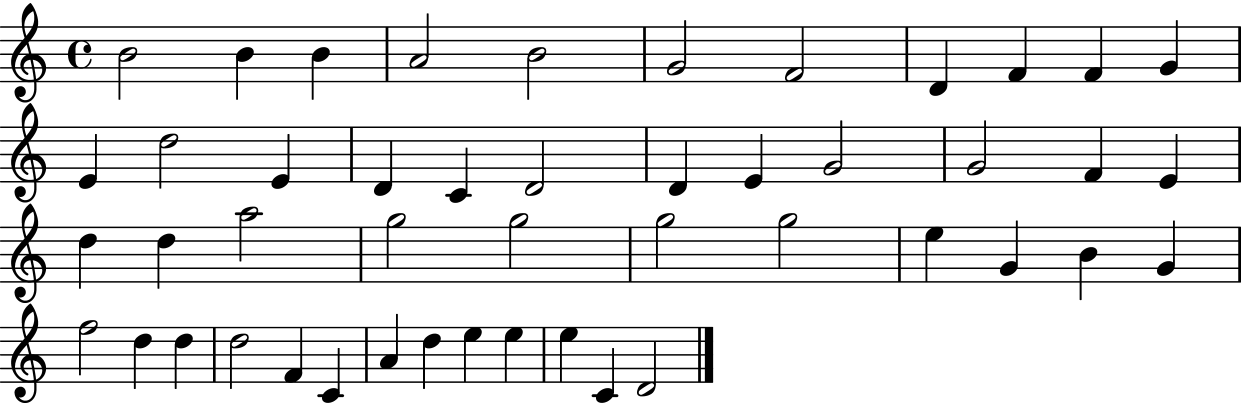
{
  \clef treble
  \time 4/4
  \defaultTimeSignature
  \key c \major
  b'2 b'4 b'4 | a'2 b'2 | g'2 f'2 | d'4 f'4 f'4 g'4 | \break e'4 d''2 e'4 | d'4 c'4 d'2 | d'4 e'4 g'2 | g'2 f'4 e'4 | \break d''4 d''4 a''2 | g''2 g''2 | g''2 g''2 | e''4 g'4 b'4 g'4 | \break f''2 d''4 d''4 | d''2 f'4 c'4 | a'4 d''4 e''4 e''4 | e''4 c'4 d'2 | \break \bar "|."
}